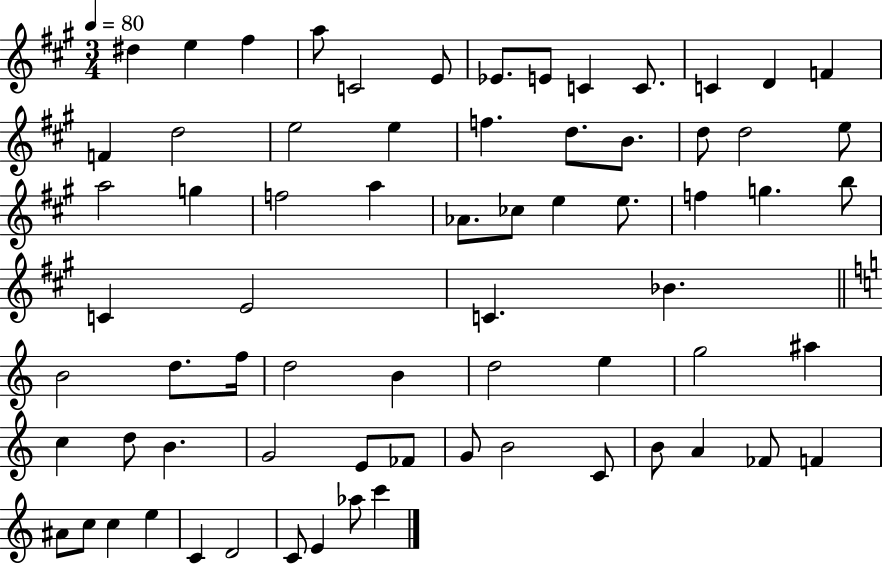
{
  \clef treble
  \numericTimeSignature
  \time 3/4
  \key a \major
  \tempo 4 = 80
  dis''4 e''4 fis''4 | a''8 c'2 e'8 | ees'8. e'8 c'4 c'8. | c'4 d'4 f'4 | \break f'4 d''2 | e''2 e''4 | f''4. d''8. b'8. | d''8 d''2 e''8 | \break a''2 g''4 | f''2 a''4 | aes'8. ces''8 e''4 e''8. | f''4 g''4. b''8 | \break c'4 e'2 | c'4. bes'4. | \bar "||" \break \key a \minor b'2 d''8. f''16 | d''2 b'4 | d''2 e''4 | g''2 ais''4 | \break c''4 d''8 b'4. | g'2 e'8 fes'8 | g'8 b'2 c'8 | b'8 a'4 fes'8 f'4 | \break ais'8 c''8 c''4 e''4 | c'4 d'2 | c'8 e'4 aes''8 c'''4 | \bar "|."
}